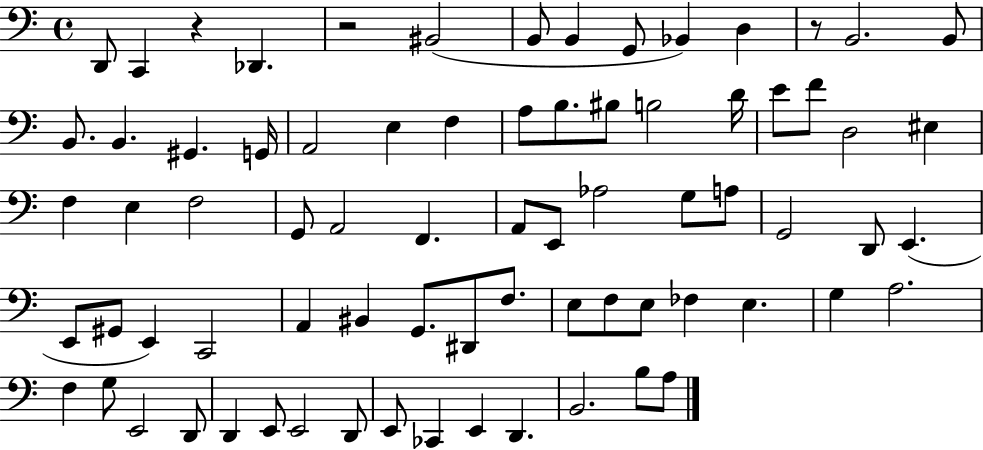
{
  \clef bass
  \time 4/4
  \defaultTimeSignature
  \key c \major
  d,8 c,4 r4 des,4. | r2 bis,2( | b,8 b,4 g,8 bes,4) d4 | r8 b,2. b,8 | \break b,8. b,4. gis,4. g,16 | a,2 e4 f4 | a8 b8. bis8 b2 d'16 | e'8 f'8 d2 eis4 | \break f4 e4 f2 | g,8 a,2 f,4. | a,8 e,8 aes2 g8 a8 | g,2 d,8 e,4.( | \break e,8 gis,8 e,4) c,2 | a,4 bis,4 g,8. dis,8 f8. | e8 f8 e8 fes4 e4. | g4 a2. | \break f4 g8 e,2 d,8 | d,4 e,8 e,2 d,8 | e,8 ces,4 e,4 d,4. | b,2. b8 a8 | \break \bar "|."
}